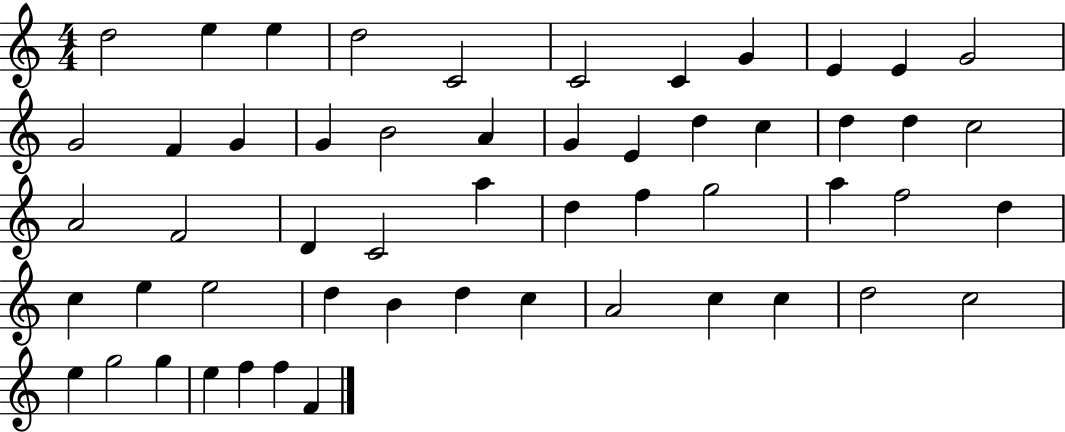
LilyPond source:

{
  \clef treble
  \numericTimeSignature
  \time 4/4
  \key c \major
  d''2 e''4 e''4 | d''2 c'2 | c'2 c'4 g'4 | e'4 e'4 g'2 | \break g'2 f'4 g'4 | g'4 b'2 a'4 | g'4 e'4 d''4 c''4 | d''4 d''4 c''2 | \break a'2 f'2 | d'4 c'2 a''4 | d''4 f''4 g''2 | a''4 f''2 d''4 | \break c''4 e''4 e''2 | d''4 b'4 d''4 c''4 | a'2 c''4 c''4 | d''2 c''2 | \break e''4 g''2 g''4 | e''4 f''4 f''4 f'4 | \bar "|."
}